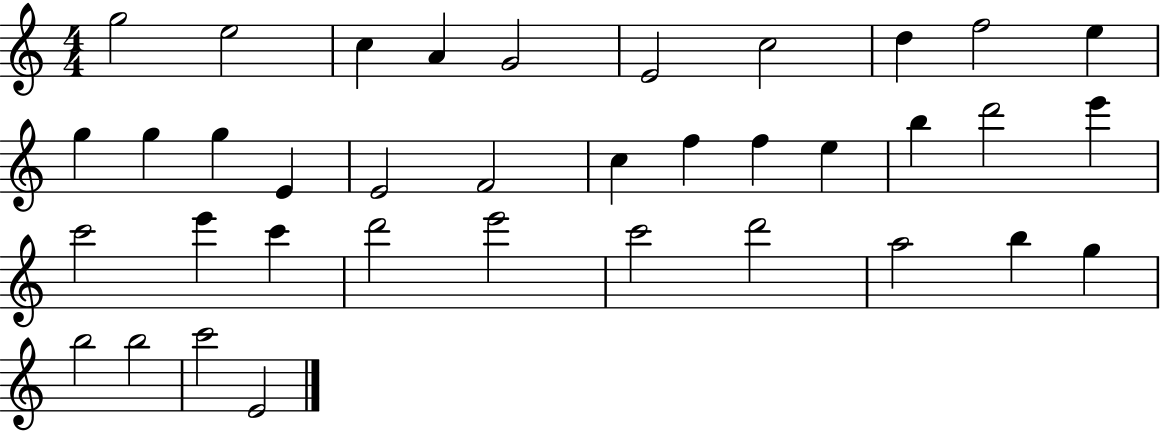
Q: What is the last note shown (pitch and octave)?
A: E4